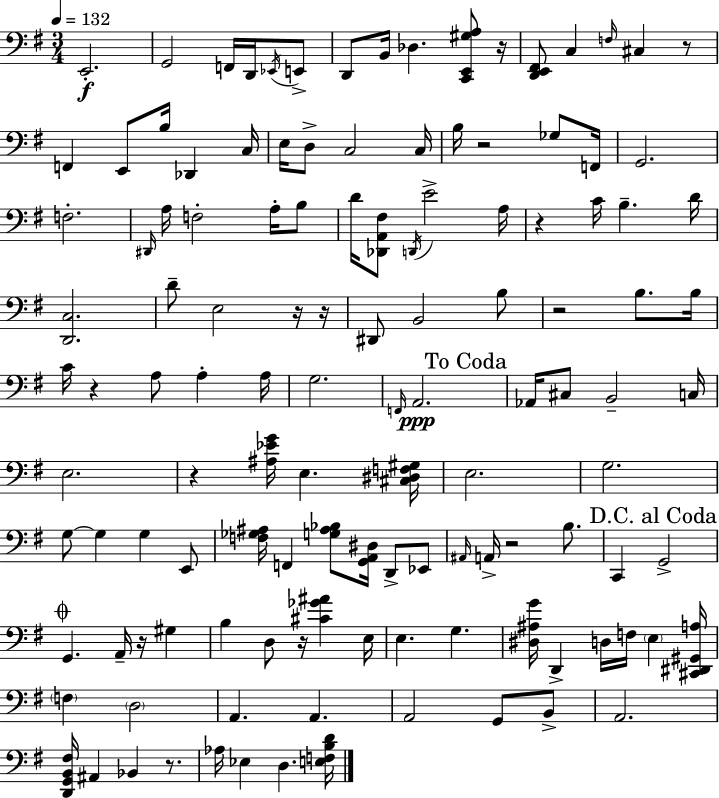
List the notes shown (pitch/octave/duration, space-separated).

E2/h. G2/h F2/s D2/s {Eb2/s} E2/e D2/e B2/s Db3/q. [C2,E2,G#3,A3]/e R/s [D2,E2,F#2]/e C3/q {F3/s} C#3/q R/e F2/q E2/e B3/s Db2/q C3/s E3/s D3/e C3/h C3/s B3/s R/h Gb3/e F2/s G2/h. F3/h. {D#2/s} A3/s F3/h A3/s B3/e D4/s [Db2,A2,F#3]/e {D2/s} E4/h A3/s R/q C4/s B3/q. D4/s [D2,C3]/h. D4/e E3/h R/s R/s D#2/e B2/h B3/e R/h B3/e. B3/s C4/s R/q A3/e A3/q A3/s G3/h. {F2/s} A2/h. Ab2/s C#3/e B2/h C3/s E3/h. R/q [A#3,Eb4,G4]/s E3/q. [C#3,D#3,F3,G#3]/s E3/h. G3/h. G3/e G3/q G3/q E2/e [F3,Gb3,A#3]/s F2/q [G3,A#3,Bb3]/e [G2,A2,D#3]/s D2/e Eb2/e {A#2/s} A2/s R/h B3/e. C2/q G2/h G2/q. A2/s R/s G#3/q B3/q D3/e R/s [C#4,Gb4,A#4]/q E3/s E3/q. G3/q. [D#3,A#3,G4]/s D2/q D3/s F3/s E3/q [C#2,D#2,G#2,A3]/s F3/q D3/h A2/q. A2/q. A2/h G2/e B2/e A2/h. [D2,G2,B2,F#3]/s A#2/q Bb2/q R/e. Ab3/s Eb3/q D3/q. [E3,F3,B3,D4]/s